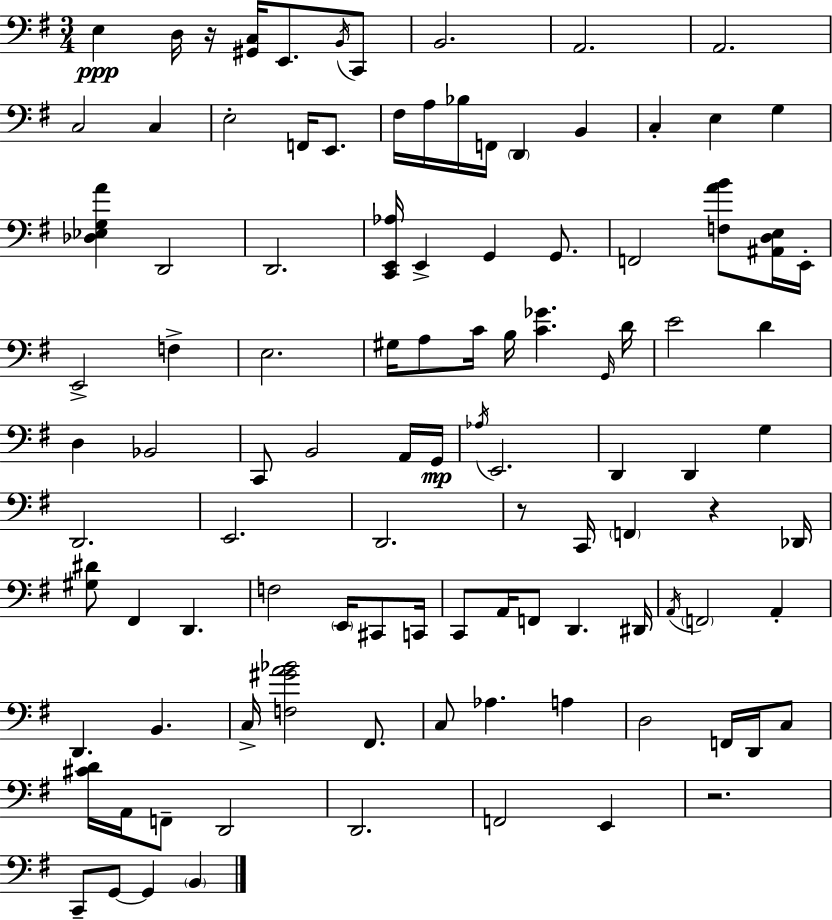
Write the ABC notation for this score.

X:1
T:
M:3/4
L:1/8
K:G clef=bass
!ppp!E,2 D,/2 z/2 [^G,,C,]/2 E,,3/2 {/B,,/2} C,, | B,,6 | A,,6 | A,,6 |
C,4 C,2 | .E,4 =F,,/2 E,,3/2 | F,/2 A,/2 _B,/2 =F,,/2 D,,2 =B,,2 | .C,2 E,2 G,2 |
[_D,_E,G,A]2 =D,,4 | D,,6 | [C,,E,,_A,]/2 !accent!E,,2 G,,2 G,,3/2 | =F,,4 [=F,AB] [^A,,D,E,]/2 .E,,/2 |
!accent!E,,4 !accent!=F,2 | E,6 | ^G,/2 A, C/2 B,/2 [C_G]3 {=G,,/2} D/2 | E4 D2 |
D,2 _B,,4 | C,, B,,4 A,,/2 !mp!G,,/2 | {/_A,/2} E,,6 | D,,2 D,,2 G,2 |
D,,6 | E,,6 | D,,6 | z C,,/2 =F,,2 z2 _D,,/2 |
[^G,^D] F,,2 =D,,3 | =F,4 E,,/2 ^C,, =C,,/2 | C,, A,,/2 =F,, D,,3 ^D,,/2 | {/A,,/2} =F,,4 .A,,2 |
D,,3 B,,3 | !accent!C,/2 [=F,^GA_B]4 ^F,,3/2 | C, _A,3 =A,2 | D,4 =F,,/2 D,,/2 C, |
[^CD]/2 A,,/2 !tenuto!=F,, D,,4 | D,,6 | =F,,4 E,,2 | z6 |
!tenuto!C,, G,,- G,,2 B,,2 |]